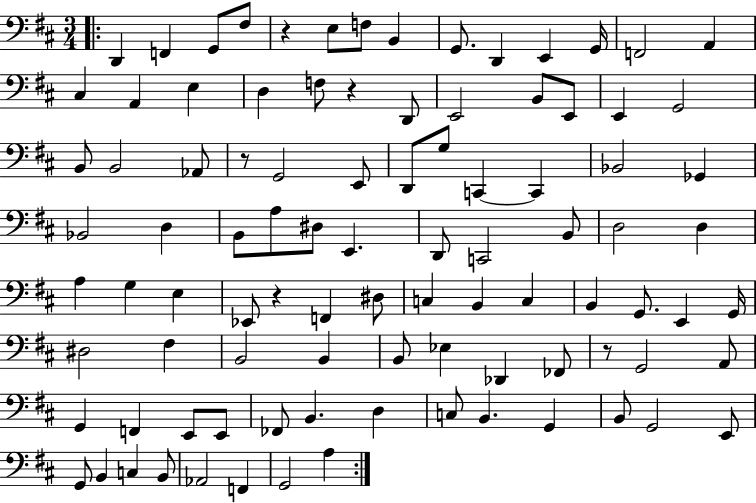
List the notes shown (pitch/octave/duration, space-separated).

D2/q F2/q G2/e F#3/e R/q E3/e F3/e B2/q G2/e. D2/q E2/q G2/s F2/h A2/q C#3/q A2/q E3/q D3/q F3/e R/q D2/e E2/h B2/e E2/e E2/q G2/h B2/e B2/h Ab2/e R/e G2/h E2/e D2/e G3/e C2/q C2/q Bb2/h Gb2/q Bb2/h D3/q B2/e A3/e D#3/e E2/q. D2/e C2/h B2/e D3/h D3/q A3/q G3/q E3/q Eb2/e R/q F2/q D#3/e C3/q B2/q C3/q B2/q G2/e. E2/q G2/s D#3/h F#3/q B2/h B2/q B2/e Eb3/q Db2/q Fb2/e R/e G2/h A2/e G2/q F2/q E2/e E2/e Fb2/e B2/q. D3/q C3/e B2/q. G2/q B2/e G2/h E2/e G2/e B2/q C3/q B2/e Ab2/h F2/q G2/h A3/q